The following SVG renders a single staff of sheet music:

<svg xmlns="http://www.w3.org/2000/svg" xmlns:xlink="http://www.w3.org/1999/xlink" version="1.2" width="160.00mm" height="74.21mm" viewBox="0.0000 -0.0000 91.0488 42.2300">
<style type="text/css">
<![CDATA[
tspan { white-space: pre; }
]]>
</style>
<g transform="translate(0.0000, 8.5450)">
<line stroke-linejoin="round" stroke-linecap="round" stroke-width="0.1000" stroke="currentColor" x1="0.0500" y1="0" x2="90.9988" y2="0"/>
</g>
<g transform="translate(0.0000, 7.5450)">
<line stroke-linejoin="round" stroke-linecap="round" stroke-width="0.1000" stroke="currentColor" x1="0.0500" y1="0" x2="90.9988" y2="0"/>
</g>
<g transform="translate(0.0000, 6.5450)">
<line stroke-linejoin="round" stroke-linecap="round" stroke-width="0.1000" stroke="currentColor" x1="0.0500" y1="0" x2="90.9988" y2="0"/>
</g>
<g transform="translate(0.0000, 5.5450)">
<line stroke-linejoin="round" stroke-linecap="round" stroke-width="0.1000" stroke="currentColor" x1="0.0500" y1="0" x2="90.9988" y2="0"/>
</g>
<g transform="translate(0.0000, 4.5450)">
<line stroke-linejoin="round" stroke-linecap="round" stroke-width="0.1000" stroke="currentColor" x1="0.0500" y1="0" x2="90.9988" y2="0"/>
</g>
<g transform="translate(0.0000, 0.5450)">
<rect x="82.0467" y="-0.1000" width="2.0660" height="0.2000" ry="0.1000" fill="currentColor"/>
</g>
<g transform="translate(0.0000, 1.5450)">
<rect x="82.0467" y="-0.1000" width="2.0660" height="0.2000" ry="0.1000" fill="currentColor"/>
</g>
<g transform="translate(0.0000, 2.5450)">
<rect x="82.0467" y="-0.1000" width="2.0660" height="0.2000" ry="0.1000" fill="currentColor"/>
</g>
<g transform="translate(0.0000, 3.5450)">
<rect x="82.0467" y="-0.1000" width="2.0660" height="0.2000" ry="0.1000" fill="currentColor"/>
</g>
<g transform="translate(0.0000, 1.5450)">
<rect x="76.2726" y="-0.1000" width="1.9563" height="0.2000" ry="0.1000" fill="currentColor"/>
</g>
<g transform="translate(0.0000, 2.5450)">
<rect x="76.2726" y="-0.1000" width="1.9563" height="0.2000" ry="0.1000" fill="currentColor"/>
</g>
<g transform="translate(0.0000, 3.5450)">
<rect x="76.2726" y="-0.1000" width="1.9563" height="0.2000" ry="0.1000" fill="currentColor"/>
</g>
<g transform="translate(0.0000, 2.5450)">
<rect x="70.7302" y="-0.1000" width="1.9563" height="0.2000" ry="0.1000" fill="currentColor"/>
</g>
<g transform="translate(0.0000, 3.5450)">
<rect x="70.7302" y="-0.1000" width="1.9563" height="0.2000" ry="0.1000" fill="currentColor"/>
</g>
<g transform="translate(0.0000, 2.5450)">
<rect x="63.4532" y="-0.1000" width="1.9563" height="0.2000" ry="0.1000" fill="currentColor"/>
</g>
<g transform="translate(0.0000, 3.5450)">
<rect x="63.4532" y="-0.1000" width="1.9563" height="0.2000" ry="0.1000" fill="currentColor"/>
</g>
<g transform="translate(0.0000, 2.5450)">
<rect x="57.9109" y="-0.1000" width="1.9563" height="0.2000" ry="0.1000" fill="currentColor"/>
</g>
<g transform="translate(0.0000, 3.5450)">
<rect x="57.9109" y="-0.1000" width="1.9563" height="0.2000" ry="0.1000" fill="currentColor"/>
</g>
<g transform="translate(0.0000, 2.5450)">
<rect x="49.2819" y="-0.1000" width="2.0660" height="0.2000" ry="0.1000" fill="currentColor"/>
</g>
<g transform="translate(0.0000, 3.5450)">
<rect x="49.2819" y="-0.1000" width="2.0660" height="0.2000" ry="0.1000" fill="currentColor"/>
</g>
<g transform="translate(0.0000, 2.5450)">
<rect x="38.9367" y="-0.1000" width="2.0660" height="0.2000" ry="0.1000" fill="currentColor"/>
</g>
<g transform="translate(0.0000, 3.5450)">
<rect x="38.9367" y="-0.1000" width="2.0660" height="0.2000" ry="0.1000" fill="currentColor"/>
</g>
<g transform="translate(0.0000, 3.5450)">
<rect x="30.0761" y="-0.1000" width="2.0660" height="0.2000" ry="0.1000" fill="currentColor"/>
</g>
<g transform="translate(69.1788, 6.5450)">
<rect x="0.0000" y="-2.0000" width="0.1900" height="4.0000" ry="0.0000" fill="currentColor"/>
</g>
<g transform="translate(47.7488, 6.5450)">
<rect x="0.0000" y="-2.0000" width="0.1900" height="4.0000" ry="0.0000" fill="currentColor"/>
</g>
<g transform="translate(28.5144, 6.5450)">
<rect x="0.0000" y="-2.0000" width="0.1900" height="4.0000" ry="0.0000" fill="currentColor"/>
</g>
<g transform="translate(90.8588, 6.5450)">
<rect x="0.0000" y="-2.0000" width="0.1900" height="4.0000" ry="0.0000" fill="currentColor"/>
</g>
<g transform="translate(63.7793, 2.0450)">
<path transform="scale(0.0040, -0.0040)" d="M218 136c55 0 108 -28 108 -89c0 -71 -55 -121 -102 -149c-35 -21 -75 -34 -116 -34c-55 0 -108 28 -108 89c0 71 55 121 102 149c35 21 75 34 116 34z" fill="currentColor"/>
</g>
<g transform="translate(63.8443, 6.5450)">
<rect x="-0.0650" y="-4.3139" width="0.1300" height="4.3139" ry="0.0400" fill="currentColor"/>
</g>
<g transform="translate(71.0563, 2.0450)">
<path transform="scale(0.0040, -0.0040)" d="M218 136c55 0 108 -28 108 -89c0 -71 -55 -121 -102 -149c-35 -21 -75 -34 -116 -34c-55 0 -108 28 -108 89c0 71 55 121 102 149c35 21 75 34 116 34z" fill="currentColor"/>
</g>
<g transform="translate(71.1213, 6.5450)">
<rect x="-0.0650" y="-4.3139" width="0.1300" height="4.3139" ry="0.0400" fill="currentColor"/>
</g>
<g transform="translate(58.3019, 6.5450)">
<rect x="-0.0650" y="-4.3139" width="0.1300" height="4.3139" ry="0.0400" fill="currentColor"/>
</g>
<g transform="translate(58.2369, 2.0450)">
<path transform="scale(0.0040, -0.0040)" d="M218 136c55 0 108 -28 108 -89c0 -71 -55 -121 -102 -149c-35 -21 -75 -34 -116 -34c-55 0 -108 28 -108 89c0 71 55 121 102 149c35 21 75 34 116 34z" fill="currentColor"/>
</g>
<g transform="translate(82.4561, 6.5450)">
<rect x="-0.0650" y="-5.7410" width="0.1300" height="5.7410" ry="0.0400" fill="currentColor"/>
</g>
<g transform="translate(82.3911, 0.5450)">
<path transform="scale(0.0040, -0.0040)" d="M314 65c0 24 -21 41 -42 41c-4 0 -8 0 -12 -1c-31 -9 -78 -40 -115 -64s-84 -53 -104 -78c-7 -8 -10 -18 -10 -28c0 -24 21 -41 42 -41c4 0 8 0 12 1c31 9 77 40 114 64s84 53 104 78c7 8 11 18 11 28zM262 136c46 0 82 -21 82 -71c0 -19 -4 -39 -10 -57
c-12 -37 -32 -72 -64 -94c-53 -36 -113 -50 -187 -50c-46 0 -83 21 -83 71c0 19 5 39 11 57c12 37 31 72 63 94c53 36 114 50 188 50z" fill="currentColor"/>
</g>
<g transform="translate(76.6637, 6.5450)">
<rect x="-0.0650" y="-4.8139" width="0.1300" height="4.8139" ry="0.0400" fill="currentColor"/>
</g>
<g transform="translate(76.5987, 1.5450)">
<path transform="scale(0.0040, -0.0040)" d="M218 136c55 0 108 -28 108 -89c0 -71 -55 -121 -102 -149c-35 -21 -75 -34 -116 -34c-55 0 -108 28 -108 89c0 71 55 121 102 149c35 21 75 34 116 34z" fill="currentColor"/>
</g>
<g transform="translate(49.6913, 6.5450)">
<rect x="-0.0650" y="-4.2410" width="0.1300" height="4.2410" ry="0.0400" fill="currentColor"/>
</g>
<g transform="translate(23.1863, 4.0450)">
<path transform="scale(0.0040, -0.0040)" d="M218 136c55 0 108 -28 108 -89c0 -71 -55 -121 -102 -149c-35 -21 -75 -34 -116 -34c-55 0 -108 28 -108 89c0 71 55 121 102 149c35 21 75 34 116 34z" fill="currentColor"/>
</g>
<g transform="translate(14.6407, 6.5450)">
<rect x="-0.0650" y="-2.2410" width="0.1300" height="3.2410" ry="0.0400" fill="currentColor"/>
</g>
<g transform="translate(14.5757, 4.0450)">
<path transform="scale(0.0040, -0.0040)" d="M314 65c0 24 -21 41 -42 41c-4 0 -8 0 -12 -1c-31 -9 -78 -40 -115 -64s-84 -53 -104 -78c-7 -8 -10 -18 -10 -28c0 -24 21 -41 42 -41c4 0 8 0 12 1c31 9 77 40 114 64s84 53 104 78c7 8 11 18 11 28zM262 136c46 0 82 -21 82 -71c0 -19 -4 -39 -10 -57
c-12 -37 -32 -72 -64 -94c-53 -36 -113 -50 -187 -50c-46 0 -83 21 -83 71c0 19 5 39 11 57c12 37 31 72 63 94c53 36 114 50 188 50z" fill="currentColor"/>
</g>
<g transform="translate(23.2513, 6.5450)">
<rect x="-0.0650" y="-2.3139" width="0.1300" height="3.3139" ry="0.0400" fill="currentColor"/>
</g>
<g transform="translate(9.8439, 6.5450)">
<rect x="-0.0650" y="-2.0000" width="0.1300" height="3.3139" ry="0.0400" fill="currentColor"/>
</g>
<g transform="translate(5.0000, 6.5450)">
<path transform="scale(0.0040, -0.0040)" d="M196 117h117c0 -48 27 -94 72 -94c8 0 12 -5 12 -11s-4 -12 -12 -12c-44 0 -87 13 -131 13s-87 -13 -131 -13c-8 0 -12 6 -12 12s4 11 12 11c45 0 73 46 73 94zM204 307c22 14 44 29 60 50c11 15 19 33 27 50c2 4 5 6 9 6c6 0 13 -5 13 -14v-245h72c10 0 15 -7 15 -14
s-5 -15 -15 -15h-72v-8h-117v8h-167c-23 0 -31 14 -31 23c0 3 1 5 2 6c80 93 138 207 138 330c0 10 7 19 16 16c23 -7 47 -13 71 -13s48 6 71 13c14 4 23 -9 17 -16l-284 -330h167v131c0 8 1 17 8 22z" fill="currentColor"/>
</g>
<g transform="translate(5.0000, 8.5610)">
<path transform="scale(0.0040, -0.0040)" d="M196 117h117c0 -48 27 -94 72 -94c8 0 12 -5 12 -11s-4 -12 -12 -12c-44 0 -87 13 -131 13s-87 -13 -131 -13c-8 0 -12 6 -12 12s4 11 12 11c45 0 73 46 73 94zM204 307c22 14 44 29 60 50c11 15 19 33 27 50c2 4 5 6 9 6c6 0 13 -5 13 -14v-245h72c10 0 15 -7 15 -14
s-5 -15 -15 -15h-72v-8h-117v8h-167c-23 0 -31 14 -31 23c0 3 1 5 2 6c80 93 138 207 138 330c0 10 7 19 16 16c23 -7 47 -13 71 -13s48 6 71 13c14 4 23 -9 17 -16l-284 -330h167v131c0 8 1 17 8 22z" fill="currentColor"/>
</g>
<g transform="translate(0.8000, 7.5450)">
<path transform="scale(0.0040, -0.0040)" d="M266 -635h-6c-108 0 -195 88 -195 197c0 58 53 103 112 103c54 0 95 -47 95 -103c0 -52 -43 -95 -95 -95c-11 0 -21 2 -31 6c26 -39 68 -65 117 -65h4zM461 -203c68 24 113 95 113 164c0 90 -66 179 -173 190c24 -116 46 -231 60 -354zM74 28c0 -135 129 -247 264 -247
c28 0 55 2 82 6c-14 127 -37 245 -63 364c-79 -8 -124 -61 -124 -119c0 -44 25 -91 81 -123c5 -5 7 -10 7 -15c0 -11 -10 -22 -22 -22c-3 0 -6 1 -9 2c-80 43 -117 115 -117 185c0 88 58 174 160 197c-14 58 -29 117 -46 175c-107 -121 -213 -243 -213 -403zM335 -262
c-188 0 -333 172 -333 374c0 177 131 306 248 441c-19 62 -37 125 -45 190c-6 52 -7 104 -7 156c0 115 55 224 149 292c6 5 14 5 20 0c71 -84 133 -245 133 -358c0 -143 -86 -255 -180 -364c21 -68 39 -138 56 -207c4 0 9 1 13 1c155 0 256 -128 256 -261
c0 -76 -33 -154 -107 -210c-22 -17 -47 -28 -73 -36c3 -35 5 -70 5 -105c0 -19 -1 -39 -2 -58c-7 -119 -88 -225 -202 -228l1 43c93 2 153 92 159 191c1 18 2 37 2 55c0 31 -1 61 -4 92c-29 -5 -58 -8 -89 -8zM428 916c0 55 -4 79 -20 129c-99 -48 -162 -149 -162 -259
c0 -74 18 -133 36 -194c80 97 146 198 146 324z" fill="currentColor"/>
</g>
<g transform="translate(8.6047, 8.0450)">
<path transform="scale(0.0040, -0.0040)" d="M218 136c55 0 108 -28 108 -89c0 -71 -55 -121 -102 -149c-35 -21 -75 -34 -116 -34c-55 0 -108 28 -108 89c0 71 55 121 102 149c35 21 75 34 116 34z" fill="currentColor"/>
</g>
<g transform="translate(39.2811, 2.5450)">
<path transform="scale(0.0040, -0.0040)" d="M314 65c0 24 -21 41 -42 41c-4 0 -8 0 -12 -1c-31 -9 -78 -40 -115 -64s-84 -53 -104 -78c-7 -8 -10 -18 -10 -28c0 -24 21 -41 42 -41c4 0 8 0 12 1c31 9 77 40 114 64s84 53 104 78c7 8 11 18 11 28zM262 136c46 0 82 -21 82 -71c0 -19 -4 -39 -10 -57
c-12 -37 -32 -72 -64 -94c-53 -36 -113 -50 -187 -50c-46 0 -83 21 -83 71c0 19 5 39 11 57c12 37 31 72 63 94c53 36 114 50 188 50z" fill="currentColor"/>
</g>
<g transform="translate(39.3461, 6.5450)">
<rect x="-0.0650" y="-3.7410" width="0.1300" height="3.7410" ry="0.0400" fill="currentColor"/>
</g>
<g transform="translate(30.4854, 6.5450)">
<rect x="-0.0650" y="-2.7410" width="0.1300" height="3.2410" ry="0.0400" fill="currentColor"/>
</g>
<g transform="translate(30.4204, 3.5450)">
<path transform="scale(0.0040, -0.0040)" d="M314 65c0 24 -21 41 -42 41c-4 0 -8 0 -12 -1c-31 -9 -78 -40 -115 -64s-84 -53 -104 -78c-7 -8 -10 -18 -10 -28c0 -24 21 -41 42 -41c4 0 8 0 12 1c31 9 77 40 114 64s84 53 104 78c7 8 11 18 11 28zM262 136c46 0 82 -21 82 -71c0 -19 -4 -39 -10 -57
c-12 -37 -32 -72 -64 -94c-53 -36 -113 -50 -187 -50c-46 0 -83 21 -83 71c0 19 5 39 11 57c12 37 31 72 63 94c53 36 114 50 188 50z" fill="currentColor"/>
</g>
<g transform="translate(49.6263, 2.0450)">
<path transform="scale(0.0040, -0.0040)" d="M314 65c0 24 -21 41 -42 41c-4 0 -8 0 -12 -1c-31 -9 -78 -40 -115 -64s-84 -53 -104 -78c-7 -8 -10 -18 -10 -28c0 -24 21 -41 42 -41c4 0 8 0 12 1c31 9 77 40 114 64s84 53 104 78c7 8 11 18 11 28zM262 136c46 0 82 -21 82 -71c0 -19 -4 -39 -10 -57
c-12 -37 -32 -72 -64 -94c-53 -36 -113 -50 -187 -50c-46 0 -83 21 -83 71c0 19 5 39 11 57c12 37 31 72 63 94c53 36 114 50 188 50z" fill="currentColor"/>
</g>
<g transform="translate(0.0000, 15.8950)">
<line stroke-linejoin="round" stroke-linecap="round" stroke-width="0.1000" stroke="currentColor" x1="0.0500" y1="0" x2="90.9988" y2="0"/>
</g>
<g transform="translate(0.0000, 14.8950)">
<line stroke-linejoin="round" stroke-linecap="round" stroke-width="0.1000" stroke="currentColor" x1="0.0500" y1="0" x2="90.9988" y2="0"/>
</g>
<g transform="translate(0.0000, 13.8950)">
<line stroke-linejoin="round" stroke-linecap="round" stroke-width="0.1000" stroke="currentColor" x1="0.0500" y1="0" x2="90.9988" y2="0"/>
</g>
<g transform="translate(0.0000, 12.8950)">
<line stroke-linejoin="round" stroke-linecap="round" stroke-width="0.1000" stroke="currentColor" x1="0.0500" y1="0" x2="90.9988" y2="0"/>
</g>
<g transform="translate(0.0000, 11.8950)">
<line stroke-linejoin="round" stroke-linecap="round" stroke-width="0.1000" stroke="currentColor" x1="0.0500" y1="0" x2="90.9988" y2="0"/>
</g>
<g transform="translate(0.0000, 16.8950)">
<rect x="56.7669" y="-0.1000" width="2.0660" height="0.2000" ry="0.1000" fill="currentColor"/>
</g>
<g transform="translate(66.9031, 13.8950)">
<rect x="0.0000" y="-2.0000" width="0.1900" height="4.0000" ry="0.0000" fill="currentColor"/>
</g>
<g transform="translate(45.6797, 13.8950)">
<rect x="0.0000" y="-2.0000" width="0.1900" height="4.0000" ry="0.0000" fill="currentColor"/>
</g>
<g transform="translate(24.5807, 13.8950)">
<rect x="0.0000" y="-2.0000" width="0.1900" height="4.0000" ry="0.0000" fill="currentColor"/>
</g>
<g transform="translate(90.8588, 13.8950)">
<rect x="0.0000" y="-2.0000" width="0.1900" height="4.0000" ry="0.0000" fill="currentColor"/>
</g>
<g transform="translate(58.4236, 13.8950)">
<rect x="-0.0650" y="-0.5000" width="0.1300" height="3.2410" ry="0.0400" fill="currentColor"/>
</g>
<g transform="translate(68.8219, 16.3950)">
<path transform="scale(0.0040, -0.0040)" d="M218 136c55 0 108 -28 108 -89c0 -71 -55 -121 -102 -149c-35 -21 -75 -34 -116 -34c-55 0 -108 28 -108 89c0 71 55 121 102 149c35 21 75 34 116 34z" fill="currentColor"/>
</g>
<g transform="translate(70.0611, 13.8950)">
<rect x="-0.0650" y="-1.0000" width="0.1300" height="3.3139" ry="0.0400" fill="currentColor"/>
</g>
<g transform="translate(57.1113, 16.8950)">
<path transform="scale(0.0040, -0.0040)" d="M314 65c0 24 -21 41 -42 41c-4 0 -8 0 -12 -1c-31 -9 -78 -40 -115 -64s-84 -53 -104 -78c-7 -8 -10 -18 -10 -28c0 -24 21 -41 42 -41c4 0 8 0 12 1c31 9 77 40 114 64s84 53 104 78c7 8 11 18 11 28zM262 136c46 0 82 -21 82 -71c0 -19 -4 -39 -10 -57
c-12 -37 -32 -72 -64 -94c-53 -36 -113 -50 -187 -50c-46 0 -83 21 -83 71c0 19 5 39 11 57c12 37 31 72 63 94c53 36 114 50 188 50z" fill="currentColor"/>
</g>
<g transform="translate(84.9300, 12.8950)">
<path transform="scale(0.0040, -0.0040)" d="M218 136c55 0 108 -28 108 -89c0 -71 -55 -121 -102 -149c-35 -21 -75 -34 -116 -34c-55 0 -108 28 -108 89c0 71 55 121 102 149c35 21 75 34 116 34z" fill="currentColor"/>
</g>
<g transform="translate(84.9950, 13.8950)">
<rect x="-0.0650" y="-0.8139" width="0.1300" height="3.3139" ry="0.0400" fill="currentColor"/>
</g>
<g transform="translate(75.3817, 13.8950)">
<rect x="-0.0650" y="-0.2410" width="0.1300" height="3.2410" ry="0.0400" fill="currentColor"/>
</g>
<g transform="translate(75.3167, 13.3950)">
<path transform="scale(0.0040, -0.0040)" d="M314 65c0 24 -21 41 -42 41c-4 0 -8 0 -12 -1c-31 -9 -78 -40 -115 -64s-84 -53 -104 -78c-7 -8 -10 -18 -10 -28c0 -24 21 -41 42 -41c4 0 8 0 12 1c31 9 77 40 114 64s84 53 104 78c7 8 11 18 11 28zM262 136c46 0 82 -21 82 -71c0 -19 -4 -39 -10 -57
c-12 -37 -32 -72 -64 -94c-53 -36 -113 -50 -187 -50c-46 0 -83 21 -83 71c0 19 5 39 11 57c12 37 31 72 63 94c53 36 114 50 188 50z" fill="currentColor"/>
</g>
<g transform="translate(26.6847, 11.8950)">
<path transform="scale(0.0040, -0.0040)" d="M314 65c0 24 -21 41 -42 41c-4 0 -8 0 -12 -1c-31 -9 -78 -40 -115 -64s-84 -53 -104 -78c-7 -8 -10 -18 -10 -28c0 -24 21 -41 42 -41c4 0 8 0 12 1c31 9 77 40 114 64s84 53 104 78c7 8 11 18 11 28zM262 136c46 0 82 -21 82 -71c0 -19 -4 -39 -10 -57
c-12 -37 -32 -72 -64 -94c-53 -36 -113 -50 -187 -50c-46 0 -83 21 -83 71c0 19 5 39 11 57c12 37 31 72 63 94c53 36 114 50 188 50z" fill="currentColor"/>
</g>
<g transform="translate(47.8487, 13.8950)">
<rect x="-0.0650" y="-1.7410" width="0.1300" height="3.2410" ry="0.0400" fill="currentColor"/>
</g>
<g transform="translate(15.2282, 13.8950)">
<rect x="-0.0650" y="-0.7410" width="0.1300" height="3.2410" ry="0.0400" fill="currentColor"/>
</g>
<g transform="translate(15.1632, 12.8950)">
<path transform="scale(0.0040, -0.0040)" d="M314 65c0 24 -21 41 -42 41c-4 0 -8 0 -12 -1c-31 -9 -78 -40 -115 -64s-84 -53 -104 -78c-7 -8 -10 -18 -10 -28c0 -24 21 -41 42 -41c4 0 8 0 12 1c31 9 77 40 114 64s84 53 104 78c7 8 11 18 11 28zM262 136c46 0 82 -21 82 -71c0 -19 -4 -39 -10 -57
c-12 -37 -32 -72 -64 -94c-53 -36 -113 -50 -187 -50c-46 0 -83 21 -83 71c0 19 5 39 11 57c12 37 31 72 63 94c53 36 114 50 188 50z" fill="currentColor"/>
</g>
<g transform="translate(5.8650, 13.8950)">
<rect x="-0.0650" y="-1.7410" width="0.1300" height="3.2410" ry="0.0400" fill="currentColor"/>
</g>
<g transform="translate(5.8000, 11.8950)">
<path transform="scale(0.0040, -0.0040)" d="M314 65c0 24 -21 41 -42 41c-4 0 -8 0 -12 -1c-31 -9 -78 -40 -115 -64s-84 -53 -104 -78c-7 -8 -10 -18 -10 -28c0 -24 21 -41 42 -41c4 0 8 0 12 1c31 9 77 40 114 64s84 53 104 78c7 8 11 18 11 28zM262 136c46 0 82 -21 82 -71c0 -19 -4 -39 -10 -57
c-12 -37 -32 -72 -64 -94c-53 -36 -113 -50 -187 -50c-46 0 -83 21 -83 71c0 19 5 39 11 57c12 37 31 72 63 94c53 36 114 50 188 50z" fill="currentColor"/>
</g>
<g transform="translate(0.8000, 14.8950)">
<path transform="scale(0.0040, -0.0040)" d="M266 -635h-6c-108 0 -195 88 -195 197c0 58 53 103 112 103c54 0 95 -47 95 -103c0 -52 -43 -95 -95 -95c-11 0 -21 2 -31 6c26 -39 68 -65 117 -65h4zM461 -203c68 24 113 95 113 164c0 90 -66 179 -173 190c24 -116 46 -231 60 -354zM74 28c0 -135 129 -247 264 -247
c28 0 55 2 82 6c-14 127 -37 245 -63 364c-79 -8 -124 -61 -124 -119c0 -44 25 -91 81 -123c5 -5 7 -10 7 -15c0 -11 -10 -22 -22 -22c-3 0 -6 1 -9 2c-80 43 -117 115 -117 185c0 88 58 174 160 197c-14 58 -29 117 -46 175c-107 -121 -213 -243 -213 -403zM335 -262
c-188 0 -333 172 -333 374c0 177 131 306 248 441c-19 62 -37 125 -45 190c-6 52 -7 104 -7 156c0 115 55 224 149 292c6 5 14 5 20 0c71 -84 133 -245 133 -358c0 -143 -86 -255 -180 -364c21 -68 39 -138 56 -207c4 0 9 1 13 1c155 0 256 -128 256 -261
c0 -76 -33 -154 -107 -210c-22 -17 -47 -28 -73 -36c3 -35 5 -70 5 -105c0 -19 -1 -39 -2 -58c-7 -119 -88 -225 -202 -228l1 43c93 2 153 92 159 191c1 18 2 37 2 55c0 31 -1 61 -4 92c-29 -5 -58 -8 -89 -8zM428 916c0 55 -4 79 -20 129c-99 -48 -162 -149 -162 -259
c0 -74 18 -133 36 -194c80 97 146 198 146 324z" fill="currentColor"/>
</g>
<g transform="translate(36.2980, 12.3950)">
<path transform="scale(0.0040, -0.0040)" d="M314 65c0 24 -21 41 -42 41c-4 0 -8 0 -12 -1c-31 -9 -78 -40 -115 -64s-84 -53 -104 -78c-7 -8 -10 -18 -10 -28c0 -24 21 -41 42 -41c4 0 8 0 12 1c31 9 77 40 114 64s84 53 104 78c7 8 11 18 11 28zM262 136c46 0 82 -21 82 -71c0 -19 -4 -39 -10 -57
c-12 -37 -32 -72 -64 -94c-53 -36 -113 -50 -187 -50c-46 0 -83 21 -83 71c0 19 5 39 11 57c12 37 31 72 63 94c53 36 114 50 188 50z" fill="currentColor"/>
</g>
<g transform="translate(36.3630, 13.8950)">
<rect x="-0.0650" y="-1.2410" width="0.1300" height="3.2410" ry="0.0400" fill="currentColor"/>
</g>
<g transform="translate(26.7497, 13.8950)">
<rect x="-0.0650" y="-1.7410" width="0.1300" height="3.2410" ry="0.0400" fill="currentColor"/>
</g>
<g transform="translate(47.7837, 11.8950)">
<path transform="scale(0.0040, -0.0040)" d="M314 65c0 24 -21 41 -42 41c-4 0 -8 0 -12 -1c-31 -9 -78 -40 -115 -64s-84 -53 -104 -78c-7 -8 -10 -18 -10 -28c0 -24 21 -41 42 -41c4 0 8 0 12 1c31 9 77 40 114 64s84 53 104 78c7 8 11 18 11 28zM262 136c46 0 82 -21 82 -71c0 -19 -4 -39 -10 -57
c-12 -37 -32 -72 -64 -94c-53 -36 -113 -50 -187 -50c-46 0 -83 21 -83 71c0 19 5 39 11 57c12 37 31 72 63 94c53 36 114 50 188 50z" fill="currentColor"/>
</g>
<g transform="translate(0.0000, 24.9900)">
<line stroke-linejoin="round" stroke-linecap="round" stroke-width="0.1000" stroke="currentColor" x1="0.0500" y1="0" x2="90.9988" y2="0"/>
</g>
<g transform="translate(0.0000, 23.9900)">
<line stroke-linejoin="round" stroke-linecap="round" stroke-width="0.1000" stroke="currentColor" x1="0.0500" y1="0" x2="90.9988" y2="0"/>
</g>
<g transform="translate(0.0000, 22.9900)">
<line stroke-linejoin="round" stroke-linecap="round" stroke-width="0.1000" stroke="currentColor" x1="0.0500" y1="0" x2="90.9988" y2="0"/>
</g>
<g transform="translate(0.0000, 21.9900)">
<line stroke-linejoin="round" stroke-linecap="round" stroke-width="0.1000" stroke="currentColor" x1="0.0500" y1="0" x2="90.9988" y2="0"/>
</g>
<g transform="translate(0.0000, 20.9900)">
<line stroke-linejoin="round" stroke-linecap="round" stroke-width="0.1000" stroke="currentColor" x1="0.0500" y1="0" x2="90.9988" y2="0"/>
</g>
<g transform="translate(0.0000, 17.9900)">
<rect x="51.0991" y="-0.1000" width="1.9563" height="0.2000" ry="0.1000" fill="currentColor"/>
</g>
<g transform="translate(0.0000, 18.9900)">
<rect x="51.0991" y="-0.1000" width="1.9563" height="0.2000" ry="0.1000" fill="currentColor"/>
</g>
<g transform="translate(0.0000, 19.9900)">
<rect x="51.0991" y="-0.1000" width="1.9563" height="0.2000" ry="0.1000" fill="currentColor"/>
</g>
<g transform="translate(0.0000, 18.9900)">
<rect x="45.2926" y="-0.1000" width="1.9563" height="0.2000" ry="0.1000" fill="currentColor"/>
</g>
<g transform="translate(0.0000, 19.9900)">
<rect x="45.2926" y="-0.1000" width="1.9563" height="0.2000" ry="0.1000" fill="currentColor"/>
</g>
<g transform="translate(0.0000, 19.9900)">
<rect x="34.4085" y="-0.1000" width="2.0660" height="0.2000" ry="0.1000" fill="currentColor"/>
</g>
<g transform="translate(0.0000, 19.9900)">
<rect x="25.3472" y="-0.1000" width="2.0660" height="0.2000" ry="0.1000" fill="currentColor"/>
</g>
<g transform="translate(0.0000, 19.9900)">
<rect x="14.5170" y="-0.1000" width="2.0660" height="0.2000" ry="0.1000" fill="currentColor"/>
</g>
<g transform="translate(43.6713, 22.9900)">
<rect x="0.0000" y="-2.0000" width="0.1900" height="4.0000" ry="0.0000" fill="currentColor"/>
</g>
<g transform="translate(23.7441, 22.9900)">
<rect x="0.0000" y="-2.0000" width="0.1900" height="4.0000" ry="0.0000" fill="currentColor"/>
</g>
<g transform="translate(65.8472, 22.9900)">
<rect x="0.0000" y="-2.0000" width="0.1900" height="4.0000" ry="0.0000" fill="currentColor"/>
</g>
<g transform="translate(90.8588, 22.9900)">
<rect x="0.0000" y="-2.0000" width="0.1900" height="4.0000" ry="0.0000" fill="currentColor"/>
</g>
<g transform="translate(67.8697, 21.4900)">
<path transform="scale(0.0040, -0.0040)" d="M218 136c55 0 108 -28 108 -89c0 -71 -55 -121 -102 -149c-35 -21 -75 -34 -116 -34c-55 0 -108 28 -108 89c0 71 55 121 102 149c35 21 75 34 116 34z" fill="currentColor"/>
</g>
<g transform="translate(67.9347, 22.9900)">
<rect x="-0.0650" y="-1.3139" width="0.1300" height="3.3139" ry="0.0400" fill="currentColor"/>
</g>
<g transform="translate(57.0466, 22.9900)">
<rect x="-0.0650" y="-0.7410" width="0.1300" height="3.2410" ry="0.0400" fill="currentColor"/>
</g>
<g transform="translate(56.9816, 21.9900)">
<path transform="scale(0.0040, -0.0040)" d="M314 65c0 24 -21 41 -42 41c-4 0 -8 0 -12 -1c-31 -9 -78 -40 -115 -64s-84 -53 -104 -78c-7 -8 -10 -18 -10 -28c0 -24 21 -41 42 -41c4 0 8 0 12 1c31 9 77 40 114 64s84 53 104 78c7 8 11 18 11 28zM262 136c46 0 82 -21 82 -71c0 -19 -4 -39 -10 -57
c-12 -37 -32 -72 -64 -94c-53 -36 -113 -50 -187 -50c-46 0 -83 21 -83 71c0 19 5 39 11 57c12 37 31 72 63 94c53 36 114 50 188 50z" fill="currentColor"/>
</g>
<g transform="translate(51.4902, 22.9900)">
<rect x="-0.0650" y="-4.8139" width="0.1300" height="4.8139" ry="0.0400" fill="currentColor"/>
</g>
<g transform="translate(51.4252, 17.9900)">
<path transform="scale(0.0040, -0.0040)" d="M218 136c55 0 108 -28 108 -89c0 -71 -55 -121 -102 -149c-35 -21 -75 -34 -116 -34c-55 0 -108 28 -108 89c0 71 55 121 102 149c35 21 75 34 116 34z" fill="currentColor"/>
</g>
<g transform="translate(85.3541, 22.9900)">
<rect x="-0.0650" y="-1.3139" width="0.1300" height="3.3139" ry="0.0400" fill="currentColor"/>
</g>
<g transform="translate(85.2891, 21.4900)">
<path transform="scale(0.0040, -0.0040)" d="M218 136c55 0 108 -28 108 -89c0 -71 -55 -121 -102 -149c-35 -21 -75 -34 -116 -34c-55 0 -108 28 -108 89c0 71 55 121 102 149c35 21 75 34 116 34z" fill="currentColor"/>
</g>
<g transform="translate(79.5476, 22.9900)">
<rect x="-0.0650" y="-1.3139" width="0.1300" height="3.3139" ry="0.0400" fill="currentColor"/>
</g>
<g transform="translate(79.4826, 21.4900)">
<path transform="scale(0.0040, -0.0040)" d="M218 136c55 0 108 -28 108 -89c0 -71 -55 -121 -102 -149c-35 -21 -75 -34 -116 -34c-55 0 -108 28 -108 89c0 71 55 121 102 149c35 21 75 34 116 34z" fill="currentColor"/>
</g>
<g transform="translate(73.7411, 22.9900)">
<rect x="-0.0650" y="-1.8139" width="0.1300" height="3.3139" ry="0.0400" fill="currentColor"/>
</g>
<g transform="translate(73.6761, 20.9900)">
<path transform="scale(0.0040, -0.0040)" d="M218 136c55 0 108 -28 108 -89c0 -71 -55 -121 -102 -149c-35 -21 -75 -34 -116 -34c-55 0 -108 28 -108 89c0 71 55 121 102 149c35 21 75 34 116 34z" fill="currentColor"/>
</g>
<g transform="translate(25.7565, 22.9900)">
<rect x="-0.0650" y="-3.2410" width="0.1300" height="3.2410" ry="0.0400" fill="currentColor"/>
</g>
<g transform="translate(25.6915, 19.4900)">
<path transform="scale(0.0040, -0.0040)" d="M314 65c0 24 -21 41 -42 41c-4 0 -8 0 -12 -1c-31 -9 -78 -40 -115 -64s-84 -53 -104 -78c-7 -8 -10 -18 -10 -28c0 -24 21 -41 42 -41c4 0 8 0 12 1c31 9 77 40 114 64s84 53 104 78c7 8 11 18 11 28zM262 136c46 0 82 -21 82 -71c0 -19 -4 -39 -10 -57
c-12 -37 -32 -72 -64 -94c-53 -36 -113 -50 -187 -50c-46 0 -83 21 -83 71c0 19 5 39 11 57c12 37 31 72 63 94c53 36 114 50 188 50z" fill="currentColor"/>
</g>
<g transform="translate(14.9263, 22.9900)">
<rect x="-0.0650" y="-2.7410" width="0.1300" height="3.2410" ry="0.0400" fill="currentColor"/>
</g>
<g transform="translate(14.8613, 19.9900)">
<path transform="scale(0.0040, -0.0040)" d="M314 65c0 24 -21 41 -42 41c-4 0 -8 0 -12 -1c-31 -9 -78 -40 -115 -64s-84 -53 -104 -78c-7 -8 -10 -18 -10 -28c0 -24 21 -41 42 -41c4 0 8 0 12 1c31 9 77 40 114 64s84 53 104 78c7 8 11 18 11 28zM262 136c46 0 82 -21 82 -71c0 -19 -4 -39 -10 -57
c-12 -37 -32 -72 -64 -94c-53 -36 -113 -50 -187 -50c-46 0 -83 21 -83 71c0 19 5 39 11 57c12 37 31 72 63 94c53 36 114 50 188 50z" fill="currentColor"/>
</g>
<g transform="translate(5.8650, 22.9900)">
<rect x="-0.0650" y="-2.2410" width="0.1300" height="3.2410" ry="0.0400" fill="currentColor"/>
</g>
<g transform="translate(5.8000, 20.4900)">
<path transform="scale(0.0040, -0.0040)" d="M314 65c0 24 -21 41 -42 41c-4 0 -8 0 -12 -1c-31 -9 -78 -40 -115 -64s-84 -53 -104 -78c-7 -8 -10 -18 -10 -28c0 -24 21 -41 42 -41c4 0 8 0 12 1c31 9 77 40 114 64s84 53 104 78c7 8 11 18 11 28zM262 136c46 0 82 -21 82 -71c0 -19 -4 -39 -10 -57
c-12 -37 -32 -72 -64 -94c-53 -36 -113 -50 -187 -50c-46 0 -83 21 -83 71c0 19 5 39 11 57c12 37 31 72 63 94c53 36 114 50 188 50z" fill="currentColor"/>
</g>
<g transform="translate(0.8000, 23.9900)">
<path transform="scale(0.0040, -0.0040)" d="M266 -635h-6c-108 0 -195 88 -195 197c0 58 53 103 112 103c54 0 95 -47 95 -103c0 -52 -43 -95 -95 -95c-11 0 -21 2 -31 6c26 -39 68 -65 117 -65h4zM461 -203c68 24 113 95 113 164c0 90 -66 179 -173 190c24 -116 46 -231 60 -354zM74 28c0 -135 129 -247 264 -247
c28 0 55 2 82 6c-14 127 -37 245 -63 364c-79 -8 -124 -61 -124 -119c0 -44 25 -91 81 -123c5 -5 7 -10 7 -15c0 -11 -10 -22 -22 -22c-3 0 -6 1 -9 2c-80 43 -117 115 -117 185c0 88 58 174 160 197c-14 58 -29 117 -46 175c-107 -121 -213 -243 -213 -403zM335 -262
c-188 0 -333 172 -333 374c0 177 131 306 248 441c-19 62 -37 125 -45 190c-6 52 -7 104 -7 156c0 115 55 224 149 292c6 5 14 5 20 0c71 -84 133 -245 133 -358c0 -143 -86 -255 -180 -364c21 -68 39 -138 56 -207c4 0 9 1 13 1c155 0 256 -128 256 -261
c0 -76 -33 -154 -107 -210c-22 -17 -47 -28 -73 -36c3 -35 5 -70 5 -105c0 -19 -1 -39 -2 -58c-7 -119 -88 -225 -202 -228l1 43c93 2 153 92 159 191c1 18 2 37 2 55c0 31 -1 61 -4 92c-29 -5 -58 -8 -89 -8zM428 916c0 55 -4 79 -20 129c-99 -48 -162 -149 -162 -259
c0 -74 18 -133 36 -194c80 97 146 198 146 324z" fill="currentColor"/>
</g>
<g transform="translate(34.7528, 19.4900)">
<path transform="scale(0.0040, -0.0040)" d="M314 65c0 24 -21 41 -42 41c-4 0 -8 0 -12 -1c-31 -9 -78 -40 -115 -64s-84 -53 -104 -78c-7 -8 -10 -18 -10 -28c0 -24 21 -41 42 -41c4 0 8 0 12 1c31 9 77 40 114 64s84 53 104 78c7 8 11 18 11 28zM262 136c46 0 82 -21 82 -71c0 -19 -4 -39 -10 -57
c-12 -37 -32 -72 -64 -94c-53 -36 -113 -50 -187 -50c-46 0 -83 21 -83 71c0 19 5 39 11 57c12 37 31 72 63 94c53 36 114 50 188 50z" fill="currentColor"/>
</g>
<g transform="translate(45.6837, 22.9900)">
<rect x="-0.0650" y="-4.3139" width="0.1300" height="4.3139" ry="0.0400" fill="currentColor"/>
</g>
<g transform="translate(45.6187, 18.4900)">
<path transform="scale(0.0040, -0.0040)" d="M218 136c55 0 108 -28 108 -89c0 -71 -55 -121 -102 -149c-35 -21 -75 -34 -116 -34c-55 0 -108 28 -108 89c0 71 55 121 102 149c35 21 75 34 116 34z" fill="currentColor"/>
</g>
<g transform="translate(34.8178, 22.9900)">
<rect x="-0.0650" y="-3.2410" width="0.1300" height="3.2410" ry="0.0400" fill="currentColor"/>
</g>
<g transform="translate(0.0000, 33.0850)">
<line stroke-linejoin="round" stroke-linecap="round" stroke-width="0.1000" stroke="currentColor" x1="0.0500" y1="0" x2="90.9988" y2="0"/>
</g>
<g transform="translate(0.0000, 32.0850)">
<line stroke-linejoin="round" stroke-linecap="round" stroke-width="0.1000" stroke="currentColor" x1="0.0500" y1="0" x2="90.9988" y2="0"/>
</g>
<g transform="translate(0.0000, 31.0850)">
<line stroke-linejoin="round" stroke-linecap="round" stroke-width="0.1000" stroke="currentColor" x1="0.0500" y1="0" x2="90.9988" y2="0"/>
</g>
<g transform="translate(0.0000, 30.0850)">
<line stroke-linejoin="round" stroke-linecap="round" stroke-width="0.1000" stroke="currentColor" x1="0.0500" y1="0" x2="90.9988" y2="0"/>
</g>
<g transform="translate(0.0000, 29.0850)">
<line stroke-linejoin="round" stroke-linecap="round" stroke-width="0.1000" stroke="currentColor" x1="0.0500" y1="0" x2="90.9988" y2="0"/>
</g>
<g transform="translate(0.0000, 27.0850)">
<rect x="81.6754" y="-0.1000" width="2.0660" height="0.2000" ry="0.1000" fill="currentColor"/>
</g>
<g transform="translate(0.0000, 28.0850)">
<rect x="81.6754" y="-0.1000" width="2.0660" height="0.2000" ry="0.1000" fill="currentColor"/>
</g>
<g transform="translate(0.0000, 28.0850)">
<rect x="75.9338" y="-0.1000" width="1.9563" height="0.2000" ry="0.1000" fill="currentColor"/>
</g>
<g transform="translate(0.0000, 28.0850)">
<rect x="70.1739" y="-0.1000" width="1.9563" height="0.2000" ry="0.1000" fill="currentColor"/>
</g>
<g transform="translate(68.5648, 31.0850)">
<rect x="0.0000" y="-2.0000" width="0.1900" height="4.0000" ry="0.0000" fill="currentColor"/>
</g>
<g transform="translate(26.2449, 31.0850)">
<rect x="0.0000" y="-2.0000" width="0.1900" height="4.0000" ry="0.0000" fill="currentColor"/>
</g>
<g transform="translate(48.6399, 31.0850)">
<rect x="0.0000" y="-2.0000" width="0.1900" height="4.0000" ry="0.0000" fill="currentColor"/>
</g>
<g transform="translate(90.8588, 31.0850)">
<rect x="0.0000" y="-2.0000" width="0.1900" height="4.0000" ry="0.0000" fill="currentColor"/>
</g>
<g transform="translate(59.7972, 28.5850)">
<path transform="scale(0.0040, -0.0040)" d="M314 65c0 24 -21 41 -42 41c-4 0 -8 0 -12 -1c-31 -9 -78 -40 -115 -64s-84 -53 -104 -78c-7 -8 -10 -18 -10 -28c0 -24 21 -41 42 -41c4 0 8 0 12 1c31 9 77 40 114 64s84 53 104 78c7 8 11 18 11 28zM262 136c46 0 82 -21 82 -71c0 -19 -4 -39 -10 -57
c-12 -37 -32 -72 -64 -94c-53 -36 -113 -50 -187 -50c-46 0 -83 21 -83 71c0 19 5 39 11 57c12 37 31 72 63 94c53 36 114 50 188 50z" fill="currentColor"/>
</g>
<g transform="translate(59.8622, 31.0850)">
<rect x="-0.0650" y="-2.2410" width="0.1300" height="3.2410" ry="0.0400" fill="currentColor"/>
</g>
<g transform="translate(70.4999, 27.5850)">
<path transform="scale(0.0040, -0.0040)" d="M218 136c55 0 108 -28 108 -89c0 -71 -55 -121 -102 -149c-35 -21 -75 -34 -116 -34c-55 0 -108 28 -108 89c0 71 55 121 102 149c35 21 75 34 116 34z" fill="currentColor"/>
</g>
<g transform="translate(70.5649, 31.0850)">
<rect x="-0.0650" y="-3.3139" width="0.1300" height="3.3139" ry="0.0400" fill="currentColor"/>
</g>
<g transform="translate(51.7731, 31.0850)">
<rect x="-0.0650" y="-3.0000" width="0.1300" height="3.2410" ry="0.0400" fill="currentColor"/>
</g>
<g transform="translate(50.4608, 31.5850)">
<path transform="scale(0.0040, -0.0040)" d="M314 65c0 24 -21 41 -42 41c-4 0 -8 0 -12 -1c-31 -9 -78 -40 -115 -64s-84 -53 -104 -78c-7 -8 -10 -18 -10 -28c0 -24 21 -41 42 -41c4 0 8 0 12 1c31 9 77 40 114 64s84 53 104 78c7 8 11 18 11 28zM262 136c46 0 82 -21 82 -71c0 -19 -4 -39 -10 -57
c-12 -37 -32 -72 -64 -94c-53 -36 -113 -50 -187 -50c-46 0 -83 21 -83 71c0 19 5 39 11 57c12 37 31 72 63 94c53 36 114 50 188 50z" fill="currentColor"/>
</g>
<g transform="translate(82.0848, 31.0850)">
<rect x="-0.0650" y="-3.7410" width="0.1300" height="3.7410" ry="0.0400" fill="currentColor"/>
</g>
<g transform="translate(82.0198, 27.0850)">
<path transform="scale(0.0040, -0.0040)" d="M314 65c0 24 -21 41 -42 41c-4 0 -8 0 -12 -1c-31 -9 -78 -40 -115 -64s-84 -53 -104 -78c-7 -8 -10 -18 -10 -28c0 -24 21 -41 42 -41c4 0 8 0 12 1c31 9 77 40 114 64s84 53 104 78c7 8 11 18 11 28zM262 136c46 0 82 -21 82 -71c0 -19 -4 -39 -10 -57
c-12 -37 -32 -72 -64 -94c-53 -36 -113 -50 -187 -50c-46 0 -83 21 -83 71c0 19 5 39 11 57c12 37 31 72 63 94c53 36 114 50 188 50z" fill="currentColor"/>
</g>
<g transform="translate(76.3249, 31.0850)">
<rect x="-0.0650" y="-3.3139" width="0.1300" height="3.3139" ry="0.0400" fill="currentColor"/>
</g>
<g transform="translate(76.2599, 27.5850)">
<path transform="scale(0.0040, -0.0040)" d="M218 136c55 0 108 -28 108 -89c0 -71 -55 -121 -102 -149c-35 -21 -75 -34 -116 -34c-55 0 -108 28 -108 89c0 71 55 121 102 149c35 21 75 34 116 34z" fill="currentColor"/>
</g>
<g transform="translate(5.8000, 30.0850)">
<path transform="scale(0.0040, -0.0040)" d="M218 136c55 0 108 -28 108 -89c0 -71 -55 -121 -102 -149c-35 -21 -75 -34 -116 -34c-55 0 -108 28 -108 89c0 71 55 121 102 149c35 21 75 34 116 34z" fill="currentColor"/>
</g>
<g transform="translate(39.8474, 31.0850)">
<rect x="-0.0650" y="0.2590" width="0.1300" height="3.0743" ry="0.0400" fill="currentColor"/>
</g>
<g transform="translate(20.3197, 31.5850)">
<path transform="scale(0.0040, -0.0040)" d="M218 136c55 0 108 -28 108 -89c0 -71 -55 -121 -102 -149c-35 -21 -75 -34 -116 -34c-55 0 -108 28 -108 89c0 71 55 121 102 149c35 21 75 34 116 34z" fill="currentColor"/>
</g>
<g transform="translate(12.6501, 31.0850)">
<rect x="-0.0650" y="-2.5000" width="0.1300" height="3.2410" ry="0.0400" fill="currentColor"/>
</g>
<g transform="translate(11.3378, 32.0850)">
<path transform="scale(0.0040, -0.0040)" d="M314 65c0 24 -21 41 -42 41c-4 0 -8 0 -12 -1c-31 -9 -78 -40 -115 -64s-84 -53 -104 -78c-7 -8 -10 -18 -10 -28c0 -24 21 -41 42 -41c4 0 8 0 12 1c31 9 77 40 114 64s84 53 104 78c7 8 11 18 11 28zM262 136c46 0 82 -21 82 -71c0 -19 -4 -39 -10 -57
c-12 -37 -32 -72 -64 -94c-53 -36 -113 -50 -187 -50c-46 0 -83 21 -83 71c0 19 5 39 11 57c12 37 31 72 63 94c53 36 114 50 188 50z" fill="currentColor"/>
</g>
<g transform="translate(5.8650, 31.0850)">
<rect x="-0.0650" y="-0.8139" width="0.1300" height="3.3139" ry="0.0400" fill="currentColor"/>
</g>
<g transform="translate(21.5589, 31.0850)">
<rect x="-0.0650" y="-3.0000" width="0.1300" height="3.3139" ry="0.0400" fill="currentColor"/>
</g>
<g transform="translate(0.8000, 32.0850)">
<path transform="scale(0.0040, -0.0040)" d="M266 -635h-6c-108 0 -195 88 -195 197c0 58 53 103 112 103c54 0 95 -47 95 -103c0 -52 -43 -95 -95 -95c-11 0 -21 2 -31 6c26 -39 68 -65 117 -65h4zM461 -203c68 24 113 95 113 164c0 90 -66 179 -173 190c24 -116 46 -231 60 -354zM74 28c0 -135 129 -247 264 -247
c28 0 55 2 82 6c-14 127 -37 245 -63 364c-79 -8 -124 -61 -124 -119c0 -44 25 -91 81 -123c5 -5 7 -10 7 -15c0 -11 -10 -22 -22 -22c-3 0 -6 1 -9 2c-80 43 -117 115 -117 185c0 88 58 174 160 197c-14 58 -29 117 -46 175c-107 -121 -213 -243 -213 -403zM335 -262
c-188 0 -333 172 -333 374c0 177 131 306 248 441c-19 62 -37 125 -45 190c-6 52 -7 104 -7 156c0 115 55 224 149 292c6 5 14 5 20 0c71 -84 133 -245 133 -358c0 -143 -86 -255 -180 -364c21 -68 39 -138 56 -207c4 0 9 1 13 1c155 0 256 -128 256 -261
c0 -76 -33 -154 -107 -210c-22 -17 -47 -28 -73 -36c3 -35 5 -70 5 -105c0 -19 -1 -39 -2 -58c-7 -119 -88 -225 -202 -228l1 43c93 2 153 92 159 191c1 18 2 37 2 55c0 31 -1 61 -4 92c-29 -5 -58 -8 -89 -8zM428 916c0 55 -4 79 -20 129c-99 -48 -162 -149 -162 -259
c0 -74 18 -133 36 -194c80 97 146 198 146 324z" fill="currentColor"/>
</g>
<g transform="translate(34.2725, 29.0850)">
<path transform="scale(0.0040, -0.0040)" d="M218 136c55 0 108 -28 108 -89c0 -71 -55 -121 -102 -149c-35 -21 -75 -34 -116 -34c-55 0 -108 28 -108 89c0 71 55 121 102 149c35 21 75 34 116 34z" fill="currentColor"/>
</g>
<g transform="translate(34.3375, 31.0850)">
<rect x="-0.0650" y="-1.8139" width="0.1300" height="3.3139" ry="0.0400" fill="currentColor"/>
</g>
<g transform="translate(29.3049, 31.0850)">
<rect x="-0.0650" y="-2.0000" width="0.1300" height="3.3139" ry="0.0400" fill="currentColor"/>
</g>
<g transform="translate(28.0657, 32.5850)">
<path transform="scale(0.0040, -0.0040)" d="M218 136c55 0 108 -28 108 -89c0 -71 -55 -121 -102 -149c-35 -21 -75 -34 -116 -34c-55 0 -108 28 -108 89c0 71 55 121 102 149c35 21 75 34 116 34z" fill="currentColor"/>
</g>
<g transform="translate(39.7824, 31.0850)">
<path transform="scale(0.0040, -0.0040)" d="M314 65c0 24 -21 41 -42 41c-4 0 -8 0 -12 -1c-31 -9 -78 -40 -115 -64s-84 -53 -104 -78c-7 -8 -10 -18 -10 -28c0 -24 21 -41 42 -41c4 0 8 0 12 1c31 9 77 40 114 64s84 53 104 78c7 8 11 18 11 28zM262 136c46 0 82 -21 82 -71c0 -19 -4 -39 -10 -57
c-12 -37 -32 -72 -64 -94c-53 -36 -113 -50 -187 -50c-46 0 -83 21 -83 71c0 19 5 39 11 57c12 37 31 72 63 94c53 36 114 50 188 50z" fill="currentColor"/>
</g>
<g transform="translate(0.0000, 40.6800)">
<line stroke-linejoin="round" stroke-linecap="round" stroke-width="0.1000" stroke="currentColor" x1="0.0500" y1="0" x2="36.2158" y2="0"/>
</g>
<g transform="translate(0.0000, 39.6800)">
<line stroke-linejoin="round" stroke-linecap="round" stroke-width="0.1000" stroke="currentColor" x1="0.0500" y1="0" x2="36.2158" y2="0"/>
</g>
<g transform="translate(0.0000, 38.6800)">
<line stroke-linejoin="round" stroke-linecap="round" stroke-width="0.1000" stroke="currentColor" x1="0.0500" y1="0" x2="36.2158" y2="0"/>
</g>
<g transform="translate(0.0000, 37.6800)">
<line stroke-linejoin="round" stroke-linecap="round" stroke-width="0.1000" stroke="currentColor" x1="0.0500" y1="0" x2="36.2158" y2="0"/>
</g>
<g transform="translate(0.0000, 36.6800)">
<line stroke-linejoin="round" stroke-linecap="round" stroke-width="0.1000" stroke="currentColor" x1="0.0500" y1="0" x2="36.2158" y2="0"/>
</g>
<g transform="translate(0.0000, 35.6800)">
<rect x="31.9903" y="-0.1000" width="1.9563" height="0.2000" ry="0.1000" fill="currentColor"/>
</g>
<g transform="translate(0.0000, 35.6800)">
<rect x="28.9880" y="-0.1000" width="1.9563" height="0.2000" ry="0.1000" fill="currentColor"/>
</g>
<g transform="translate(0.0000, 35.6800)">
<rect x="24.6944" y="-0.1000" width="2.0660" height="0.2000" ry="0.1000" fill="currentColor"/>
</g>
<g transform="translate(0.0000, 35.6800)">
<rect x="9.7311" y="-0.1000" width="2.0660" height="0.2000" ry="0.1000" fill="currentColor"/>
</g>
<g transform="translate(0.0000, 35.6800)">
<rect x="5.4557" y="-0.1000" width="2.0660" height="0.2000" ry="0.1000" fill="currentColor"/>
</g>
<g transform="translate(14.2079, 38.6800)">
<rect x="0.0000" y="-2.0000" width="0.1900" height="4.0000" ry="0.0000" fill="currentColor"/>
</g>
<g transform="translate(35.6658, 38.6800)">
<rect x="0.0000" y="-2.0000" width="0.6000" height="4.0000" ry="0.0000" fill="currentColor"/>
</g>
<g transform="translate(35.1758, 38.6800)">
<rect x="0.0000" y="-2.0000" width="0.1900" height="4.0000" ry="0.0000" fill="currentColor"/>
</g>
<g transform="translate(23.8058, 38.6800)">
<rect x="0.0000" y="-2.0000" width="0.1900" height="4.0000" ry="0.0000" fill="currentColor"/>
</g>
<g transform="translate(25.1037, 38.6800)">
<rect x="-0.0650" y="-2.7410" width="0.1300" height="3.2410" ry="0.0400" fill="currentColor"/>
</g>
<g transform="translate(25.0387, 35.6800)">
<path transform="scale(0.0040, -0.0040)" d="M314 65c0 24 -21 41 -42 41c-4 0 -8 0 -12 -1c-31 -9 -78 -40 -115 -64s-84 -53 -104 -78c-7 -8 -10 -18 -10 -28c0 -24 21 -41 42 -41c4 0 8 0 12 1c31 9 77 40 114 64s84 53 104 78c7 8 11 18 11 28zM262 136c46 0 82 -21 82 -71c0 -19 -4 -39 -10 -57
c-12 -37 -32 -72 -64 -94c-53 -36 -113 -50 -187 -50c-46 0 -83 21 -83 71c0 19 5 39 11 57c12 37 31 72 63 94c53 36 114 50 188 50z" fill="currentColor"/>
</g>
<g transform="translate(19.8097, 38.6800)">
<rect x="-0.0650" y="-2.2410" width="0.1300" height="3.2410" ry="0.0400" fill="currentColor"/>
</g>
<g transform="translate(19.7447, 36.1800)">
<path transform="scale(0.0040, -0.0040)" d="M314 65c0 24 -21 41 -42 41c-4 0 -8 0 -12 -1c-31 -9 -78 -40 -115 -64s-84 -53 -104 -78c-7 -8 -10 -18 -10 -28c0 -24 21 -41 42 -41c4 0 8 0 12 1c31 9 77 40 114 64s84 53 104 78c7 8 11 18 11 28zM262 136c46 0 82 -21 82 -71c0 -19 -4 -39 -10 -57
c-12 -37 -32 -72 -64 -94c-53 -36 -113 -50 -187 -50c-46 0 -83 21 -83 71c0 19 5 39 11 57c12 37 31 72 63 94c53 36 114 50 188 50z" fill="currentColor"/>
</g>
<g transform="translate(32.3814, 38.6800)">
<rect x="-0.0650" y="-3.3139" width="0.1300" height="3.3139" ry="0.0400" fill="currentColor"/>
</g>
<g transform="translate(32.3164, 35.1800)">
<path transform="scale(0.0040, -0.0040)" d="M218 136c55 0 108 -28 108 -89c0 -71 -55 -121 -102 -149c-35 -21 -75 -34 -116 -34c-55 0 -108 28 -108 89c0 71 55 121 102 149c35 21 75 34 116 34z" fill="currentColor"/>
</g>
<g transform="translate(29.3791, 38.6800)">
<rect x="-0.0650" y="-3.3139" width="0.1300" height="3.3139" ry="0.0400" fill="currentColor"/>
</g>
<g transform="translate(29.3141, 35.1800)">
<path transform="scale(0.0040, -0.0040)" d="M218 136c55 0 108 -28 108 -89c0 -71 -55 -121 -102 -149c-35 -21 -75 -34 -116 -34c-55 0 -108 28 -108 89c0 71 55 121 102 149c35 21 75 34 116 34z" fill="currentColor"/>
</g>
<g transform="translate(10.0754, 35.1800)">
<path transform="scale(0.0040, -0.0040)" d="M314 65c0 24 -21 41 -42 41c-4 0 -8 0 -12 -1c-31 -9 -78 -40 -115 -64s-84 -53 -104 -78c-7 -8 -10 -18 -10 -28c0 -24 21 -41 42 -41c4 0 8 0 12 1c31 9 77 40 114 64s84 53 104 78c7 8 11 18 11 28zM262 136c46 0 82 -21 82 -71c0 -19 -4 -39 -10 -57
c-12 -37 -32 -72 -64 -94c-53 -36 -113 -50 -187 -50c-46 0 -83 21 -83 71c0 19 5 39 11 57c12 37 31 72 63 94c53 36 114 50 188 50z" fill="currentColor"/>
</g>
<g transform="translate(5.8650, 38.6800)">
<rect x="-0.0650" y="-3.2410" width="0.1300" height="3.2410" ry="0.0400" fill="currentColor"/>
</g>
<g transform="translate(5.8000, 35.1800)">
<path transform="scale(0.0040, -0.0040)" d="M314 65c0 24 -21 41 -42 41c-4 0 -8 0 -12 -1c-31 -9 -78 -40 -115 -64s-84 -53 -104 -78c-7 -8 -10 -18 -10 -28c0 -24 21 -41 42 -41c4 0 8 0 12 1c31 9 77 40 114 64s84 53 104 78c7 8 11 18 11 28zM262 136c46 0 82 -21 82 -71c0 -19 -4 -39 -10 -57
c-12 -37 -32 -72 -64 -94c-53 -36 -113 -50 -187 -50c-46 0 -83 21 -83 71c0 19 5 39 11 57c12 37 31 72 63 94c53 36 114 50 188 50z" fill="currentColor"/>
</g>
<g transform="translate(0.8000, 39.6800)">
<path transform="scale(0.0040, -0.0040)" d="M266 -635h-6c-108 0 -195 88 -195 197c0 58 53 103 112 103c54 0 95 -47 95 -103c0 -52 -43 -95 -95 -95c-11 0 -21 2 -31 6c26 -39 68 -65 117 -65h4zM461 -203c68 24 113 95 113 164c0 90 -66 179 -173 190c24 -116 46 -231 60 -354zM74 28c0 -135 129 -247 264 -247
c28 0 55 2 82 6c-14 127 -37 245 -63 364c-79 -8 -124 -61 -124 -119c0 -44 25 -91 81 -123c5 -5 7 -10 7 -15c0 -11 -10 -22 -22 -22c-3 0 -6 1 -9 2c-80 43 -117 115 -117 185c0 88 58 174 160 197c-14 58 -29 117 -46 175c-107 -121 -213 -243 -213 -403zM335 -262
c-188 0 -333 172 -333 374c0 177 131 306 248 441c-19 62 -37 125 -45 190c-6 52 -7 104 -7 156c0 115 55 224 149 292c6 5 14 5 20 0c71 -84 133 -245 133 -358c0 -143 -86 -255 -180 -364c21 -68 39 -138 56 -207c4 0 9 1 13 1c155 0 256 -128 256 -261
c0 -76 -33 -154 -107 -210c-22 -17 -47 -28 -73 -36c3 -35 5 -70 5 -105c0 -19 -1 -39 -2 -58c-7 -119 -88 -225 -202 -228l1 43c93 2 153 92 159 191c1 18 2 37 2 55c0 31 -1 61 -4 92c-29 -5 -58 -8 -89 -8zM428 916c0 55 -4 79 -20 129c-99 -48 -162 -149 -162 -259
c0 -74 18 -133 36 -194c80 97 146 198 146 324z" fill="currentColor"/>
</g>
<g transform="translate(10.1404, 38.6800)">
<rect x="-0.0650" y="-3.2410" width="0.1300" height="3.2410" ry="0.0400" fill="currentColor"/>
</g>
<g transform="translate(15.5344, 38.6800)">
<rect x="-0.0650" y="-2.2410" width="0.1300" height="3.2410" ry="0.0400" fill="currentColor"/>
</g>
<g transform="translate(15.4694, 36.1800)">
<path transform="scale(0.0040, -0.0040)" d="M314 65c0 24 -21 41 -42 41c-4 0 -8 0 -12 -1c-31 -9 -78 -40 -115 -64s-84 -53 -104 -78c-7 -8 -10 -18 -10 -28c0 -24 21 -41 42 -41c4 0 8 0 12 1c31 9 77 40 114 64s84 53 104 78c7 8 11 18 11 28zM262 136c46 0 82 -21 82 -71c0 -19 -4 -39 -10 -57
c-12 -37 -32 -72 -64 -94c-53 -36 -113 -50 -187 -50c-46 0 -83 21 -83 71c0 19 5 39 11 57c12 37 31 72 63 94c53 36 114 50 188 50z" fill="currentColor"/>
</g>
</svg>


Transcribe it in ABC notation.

X:1
T:
M:4/4
L:1/8
K:C
F2 g4 g2 | a4 c'4 | d'4 d'2 d'2 | d'2 e'2 g'4 |
f4 d4 | f4 e4 | f4 C4 | D2 c4 d2 |
g4 a4 | b4 b4 | d'2 e'2 d4 | e2 f2 e2 e2 |
d2 G4 A2 | F2 f2 B4 | A4 g4 | b2 b2 c'4 |
b4 b4 | g4 g4 | a4 b2 b2 |]